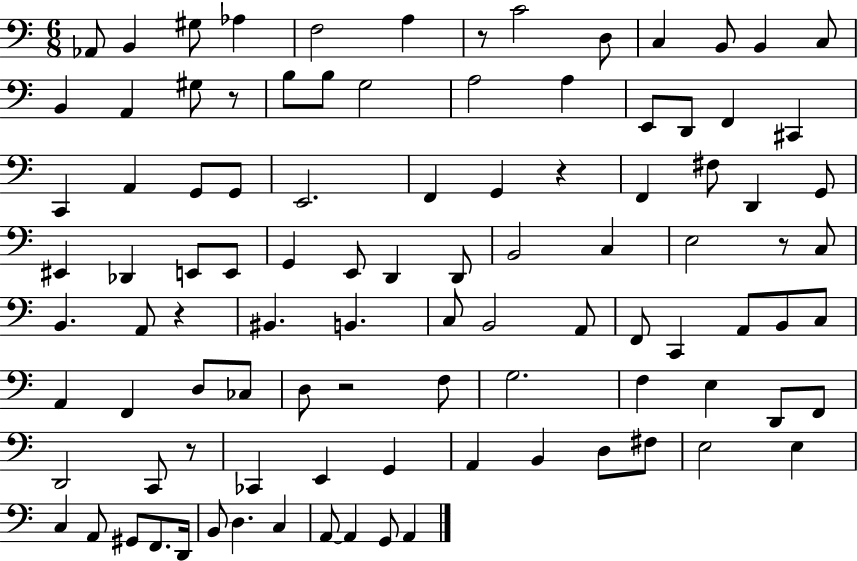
{
  \clef bass
  \numericTimeSignature
  \time 6/8
  \key c \major
  aes,8 b,4 gis8 aes4 | f2 a4 | r8 c'2 d8 | c4 b,8 b,4 c8 | \break b,4 a,4 gis8 r8 | b8 b8 g2 | a2 a4 | e,8 d,8 f,4 cis,4 | \break c,4 a,4 g,8 g,8 | e,2. | f,4 g,4 r4 | f,4 fis8 d,4 g,8 | \break eis,4 des,4 e,8 e,8 | g,4 e,8 d,4 d,8 | b,2 c4 | e2 r8 c8 | \break b,4. a,8 r4 | bis,4. b,4. | c8 b,2 a,8 | f,8 c,4 a,8 b,8 c8 | \break a,4 f,4 d8 ces8 | d8 r2 f8 | g2. | f4 e4 d,8 f,8 | \break d,2 c,8 r8 | ces,4 e,4 g,4 | a,4 b,4 d8 fis8 | e2 e4 | \break c4 a,8 gis,8 f,8. d,16 | b,8 d4. c4 | a,8~ a,4 g,8 a,4 | \bar "|."
}